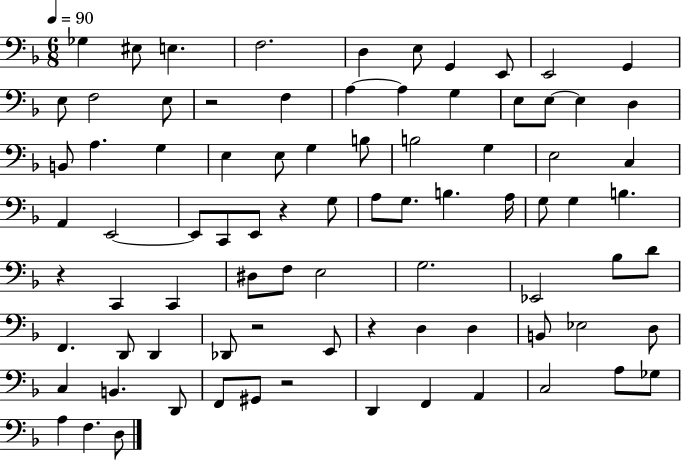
X:1
T:
M:6/8
L:1/8
Q:1/4=90
K:F clef=bass
_G,2 ^E, =E,3 | F,6 | D,2 E, G,,2 E,, | E,,4 G,,2 |
E, F,4 E, | z4 F,2 | A,2- A,2 G,2 | E, E,- E,2 D,2 |
=B,, A,3 G,2 | E,2 E, G,2 =B, | =B,4 G,2 | E,4 C,2 |
A,,2 E,,4- | E,, C,, E,, z2 G, | A, G,3/2 =B,3 A,/2 | G, G,2 =B,3 |
z2 C,,2 C,,2 | ^D, F, E,4 | G,6 | _E,,4 B, D |
F,,3 D,, D,,2 | _D,, z4 E,, | z2 D,2 D,2 | =B,, _E,4 D, |
C,2 =B,,3 D,, | F,, ^G,, z4 | D,,2 F,,2 A,,2 | C,4 A, _G, |
A,2 F,3 D, |]